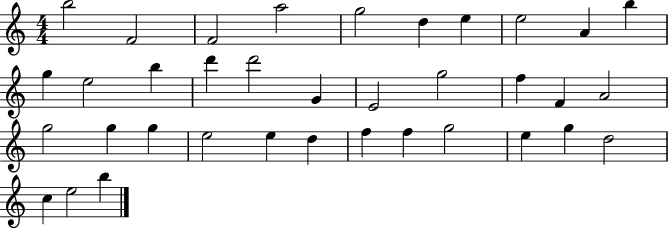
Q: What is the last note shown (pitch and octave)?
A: B5